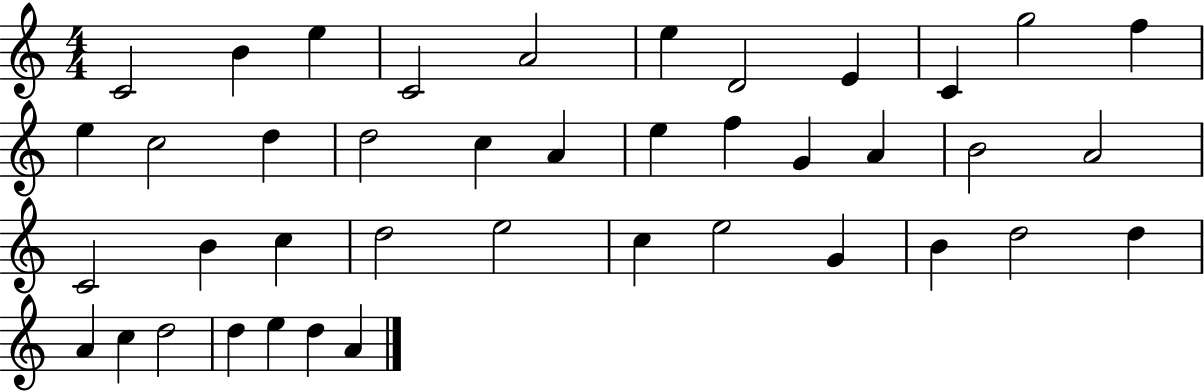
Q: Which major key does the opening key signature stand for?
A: C major